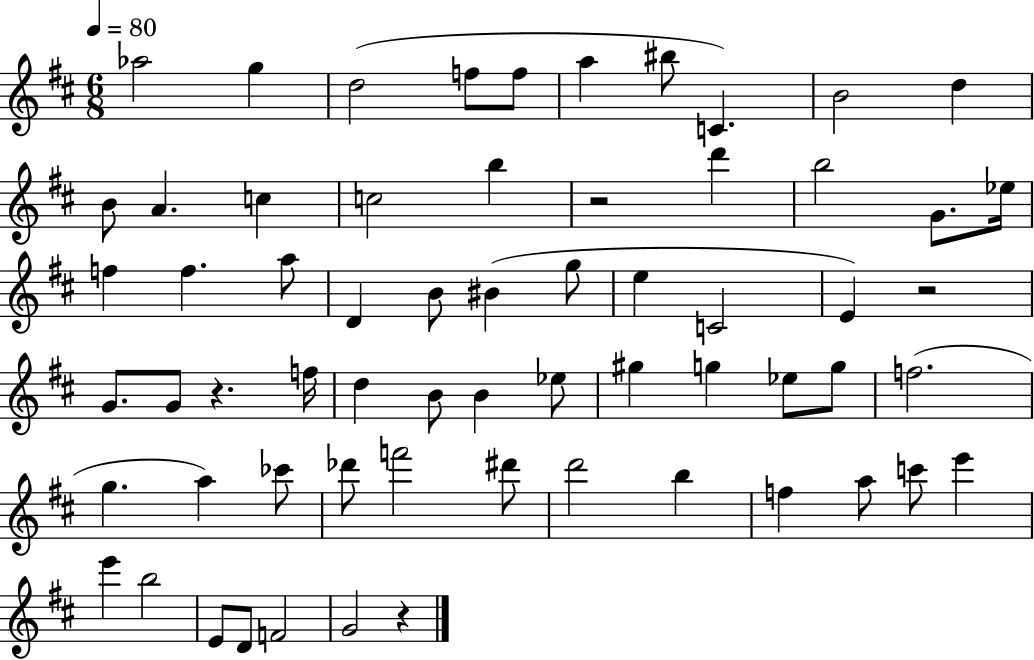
Ab5/h G5/q D5/h F5/e F5/e A5/q B#5/e C4/q. B4/h D5/q B4/e A4/q. C5/q C5/h B5/q R/h D6/q B5/h G4/e. Eb5/s F5/q F5/q. A5/e D4/q B4/e B#4/q G5/e E5/q C4/h E4/q R/h G4/e. G4/e R/q. F5/s D5/q B4/e B4/q Eb5/e G#5/q G5/q Eb5/e G5/e F5/h. G5/q. A5/q Cb6/e Db6/e F6/h D#6/e D6/h B5/q F5/q A5/e C6/e E6/q E6/q B5/h E4/e D4/e F4/h G4/h R/q